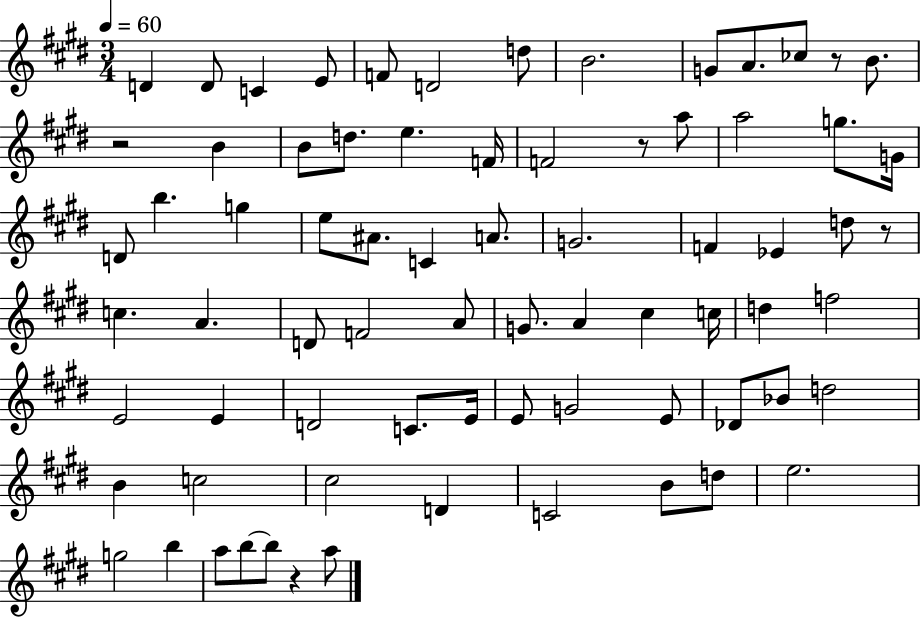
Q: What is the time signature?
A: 3/4